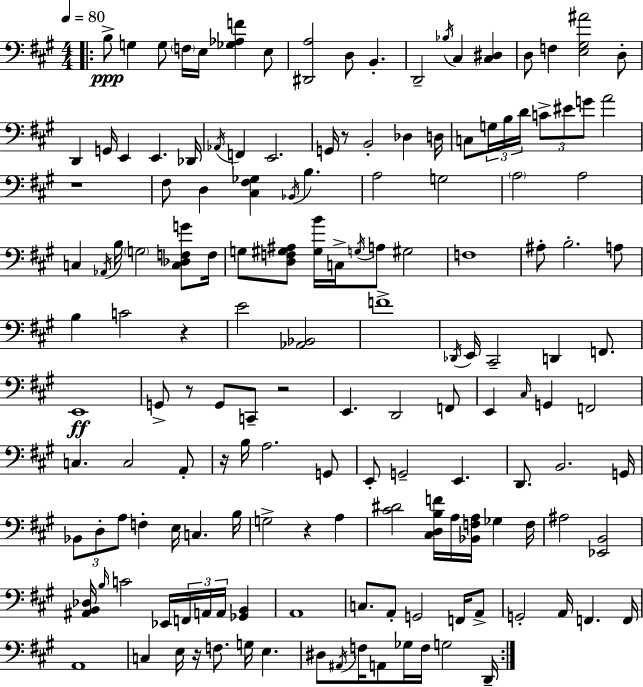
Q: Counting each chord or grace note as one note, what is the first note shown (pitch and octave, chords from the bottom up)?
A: B3